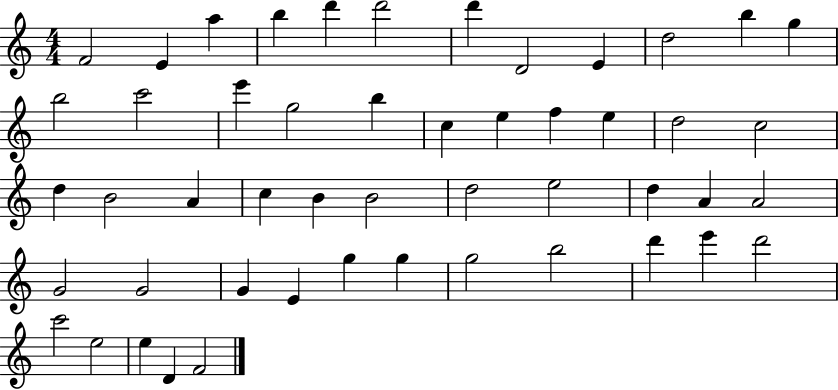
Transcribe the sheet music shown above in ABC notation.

X:1
T:
M:4/4
L:1/8
K:C
F4 E2 a2 | b2 d'2 d'4 | d'2 D4 E2 | d4 b2 g2 |
b4 c'4 | e'2 g4 b2 | c2 e2 f2 e2 | d4 c4 |
d2 B4 A2 | c2 B2 B4 | d4 e4 | d2 A2 A4 |
G4 G4 | G2 E2 g2 g2 | g4 b4 | d'2 e'2 d'4 |
c'4 e4 | e2 D2 F4 |]